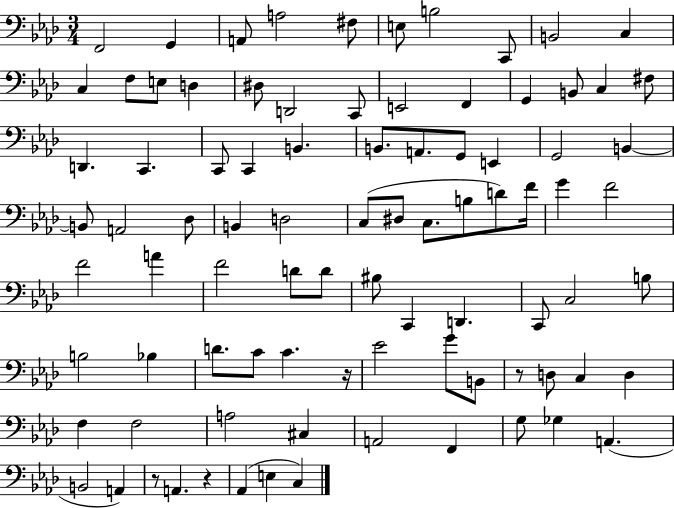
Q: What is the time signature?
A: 3/4